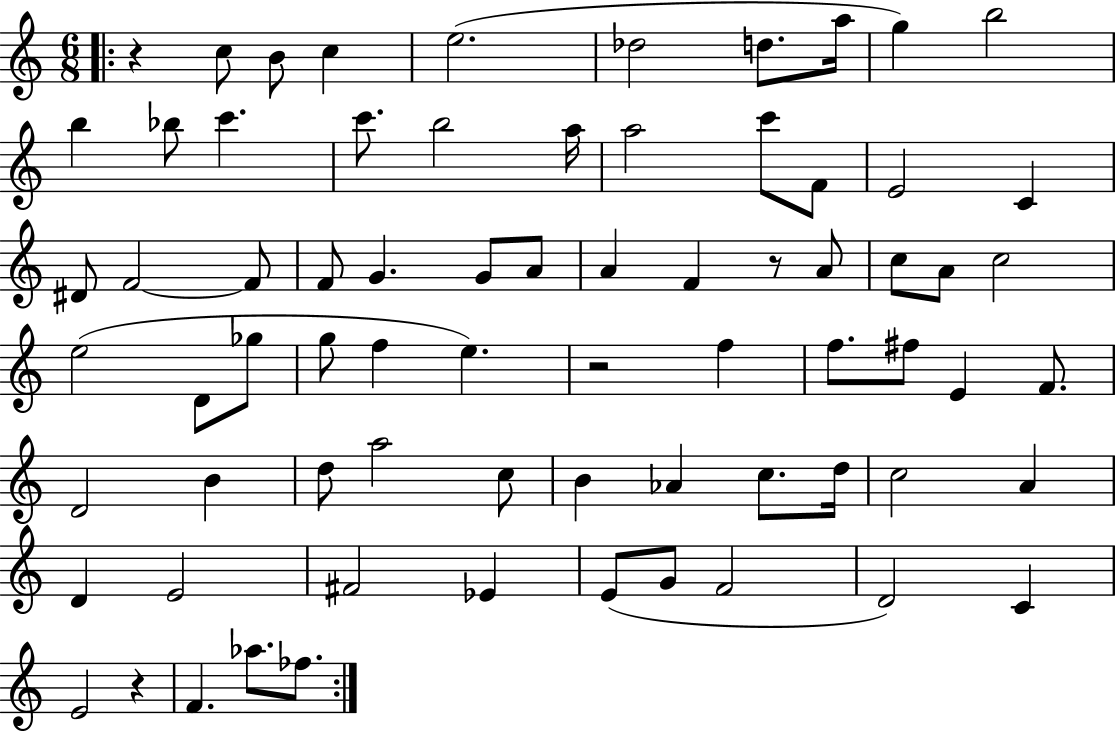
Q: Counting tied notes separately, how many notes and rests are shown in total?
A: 72